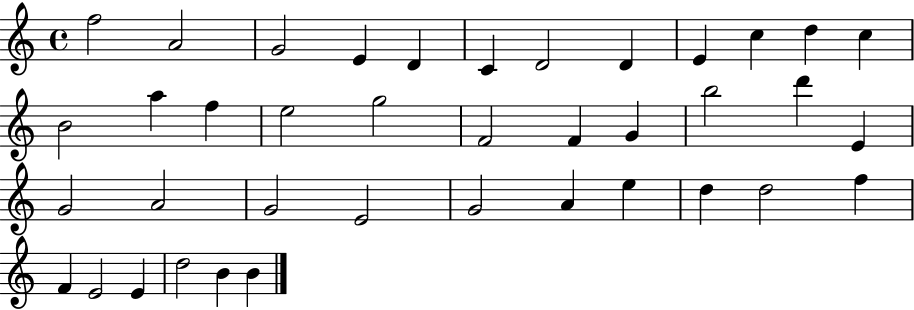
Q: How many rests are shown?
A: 0